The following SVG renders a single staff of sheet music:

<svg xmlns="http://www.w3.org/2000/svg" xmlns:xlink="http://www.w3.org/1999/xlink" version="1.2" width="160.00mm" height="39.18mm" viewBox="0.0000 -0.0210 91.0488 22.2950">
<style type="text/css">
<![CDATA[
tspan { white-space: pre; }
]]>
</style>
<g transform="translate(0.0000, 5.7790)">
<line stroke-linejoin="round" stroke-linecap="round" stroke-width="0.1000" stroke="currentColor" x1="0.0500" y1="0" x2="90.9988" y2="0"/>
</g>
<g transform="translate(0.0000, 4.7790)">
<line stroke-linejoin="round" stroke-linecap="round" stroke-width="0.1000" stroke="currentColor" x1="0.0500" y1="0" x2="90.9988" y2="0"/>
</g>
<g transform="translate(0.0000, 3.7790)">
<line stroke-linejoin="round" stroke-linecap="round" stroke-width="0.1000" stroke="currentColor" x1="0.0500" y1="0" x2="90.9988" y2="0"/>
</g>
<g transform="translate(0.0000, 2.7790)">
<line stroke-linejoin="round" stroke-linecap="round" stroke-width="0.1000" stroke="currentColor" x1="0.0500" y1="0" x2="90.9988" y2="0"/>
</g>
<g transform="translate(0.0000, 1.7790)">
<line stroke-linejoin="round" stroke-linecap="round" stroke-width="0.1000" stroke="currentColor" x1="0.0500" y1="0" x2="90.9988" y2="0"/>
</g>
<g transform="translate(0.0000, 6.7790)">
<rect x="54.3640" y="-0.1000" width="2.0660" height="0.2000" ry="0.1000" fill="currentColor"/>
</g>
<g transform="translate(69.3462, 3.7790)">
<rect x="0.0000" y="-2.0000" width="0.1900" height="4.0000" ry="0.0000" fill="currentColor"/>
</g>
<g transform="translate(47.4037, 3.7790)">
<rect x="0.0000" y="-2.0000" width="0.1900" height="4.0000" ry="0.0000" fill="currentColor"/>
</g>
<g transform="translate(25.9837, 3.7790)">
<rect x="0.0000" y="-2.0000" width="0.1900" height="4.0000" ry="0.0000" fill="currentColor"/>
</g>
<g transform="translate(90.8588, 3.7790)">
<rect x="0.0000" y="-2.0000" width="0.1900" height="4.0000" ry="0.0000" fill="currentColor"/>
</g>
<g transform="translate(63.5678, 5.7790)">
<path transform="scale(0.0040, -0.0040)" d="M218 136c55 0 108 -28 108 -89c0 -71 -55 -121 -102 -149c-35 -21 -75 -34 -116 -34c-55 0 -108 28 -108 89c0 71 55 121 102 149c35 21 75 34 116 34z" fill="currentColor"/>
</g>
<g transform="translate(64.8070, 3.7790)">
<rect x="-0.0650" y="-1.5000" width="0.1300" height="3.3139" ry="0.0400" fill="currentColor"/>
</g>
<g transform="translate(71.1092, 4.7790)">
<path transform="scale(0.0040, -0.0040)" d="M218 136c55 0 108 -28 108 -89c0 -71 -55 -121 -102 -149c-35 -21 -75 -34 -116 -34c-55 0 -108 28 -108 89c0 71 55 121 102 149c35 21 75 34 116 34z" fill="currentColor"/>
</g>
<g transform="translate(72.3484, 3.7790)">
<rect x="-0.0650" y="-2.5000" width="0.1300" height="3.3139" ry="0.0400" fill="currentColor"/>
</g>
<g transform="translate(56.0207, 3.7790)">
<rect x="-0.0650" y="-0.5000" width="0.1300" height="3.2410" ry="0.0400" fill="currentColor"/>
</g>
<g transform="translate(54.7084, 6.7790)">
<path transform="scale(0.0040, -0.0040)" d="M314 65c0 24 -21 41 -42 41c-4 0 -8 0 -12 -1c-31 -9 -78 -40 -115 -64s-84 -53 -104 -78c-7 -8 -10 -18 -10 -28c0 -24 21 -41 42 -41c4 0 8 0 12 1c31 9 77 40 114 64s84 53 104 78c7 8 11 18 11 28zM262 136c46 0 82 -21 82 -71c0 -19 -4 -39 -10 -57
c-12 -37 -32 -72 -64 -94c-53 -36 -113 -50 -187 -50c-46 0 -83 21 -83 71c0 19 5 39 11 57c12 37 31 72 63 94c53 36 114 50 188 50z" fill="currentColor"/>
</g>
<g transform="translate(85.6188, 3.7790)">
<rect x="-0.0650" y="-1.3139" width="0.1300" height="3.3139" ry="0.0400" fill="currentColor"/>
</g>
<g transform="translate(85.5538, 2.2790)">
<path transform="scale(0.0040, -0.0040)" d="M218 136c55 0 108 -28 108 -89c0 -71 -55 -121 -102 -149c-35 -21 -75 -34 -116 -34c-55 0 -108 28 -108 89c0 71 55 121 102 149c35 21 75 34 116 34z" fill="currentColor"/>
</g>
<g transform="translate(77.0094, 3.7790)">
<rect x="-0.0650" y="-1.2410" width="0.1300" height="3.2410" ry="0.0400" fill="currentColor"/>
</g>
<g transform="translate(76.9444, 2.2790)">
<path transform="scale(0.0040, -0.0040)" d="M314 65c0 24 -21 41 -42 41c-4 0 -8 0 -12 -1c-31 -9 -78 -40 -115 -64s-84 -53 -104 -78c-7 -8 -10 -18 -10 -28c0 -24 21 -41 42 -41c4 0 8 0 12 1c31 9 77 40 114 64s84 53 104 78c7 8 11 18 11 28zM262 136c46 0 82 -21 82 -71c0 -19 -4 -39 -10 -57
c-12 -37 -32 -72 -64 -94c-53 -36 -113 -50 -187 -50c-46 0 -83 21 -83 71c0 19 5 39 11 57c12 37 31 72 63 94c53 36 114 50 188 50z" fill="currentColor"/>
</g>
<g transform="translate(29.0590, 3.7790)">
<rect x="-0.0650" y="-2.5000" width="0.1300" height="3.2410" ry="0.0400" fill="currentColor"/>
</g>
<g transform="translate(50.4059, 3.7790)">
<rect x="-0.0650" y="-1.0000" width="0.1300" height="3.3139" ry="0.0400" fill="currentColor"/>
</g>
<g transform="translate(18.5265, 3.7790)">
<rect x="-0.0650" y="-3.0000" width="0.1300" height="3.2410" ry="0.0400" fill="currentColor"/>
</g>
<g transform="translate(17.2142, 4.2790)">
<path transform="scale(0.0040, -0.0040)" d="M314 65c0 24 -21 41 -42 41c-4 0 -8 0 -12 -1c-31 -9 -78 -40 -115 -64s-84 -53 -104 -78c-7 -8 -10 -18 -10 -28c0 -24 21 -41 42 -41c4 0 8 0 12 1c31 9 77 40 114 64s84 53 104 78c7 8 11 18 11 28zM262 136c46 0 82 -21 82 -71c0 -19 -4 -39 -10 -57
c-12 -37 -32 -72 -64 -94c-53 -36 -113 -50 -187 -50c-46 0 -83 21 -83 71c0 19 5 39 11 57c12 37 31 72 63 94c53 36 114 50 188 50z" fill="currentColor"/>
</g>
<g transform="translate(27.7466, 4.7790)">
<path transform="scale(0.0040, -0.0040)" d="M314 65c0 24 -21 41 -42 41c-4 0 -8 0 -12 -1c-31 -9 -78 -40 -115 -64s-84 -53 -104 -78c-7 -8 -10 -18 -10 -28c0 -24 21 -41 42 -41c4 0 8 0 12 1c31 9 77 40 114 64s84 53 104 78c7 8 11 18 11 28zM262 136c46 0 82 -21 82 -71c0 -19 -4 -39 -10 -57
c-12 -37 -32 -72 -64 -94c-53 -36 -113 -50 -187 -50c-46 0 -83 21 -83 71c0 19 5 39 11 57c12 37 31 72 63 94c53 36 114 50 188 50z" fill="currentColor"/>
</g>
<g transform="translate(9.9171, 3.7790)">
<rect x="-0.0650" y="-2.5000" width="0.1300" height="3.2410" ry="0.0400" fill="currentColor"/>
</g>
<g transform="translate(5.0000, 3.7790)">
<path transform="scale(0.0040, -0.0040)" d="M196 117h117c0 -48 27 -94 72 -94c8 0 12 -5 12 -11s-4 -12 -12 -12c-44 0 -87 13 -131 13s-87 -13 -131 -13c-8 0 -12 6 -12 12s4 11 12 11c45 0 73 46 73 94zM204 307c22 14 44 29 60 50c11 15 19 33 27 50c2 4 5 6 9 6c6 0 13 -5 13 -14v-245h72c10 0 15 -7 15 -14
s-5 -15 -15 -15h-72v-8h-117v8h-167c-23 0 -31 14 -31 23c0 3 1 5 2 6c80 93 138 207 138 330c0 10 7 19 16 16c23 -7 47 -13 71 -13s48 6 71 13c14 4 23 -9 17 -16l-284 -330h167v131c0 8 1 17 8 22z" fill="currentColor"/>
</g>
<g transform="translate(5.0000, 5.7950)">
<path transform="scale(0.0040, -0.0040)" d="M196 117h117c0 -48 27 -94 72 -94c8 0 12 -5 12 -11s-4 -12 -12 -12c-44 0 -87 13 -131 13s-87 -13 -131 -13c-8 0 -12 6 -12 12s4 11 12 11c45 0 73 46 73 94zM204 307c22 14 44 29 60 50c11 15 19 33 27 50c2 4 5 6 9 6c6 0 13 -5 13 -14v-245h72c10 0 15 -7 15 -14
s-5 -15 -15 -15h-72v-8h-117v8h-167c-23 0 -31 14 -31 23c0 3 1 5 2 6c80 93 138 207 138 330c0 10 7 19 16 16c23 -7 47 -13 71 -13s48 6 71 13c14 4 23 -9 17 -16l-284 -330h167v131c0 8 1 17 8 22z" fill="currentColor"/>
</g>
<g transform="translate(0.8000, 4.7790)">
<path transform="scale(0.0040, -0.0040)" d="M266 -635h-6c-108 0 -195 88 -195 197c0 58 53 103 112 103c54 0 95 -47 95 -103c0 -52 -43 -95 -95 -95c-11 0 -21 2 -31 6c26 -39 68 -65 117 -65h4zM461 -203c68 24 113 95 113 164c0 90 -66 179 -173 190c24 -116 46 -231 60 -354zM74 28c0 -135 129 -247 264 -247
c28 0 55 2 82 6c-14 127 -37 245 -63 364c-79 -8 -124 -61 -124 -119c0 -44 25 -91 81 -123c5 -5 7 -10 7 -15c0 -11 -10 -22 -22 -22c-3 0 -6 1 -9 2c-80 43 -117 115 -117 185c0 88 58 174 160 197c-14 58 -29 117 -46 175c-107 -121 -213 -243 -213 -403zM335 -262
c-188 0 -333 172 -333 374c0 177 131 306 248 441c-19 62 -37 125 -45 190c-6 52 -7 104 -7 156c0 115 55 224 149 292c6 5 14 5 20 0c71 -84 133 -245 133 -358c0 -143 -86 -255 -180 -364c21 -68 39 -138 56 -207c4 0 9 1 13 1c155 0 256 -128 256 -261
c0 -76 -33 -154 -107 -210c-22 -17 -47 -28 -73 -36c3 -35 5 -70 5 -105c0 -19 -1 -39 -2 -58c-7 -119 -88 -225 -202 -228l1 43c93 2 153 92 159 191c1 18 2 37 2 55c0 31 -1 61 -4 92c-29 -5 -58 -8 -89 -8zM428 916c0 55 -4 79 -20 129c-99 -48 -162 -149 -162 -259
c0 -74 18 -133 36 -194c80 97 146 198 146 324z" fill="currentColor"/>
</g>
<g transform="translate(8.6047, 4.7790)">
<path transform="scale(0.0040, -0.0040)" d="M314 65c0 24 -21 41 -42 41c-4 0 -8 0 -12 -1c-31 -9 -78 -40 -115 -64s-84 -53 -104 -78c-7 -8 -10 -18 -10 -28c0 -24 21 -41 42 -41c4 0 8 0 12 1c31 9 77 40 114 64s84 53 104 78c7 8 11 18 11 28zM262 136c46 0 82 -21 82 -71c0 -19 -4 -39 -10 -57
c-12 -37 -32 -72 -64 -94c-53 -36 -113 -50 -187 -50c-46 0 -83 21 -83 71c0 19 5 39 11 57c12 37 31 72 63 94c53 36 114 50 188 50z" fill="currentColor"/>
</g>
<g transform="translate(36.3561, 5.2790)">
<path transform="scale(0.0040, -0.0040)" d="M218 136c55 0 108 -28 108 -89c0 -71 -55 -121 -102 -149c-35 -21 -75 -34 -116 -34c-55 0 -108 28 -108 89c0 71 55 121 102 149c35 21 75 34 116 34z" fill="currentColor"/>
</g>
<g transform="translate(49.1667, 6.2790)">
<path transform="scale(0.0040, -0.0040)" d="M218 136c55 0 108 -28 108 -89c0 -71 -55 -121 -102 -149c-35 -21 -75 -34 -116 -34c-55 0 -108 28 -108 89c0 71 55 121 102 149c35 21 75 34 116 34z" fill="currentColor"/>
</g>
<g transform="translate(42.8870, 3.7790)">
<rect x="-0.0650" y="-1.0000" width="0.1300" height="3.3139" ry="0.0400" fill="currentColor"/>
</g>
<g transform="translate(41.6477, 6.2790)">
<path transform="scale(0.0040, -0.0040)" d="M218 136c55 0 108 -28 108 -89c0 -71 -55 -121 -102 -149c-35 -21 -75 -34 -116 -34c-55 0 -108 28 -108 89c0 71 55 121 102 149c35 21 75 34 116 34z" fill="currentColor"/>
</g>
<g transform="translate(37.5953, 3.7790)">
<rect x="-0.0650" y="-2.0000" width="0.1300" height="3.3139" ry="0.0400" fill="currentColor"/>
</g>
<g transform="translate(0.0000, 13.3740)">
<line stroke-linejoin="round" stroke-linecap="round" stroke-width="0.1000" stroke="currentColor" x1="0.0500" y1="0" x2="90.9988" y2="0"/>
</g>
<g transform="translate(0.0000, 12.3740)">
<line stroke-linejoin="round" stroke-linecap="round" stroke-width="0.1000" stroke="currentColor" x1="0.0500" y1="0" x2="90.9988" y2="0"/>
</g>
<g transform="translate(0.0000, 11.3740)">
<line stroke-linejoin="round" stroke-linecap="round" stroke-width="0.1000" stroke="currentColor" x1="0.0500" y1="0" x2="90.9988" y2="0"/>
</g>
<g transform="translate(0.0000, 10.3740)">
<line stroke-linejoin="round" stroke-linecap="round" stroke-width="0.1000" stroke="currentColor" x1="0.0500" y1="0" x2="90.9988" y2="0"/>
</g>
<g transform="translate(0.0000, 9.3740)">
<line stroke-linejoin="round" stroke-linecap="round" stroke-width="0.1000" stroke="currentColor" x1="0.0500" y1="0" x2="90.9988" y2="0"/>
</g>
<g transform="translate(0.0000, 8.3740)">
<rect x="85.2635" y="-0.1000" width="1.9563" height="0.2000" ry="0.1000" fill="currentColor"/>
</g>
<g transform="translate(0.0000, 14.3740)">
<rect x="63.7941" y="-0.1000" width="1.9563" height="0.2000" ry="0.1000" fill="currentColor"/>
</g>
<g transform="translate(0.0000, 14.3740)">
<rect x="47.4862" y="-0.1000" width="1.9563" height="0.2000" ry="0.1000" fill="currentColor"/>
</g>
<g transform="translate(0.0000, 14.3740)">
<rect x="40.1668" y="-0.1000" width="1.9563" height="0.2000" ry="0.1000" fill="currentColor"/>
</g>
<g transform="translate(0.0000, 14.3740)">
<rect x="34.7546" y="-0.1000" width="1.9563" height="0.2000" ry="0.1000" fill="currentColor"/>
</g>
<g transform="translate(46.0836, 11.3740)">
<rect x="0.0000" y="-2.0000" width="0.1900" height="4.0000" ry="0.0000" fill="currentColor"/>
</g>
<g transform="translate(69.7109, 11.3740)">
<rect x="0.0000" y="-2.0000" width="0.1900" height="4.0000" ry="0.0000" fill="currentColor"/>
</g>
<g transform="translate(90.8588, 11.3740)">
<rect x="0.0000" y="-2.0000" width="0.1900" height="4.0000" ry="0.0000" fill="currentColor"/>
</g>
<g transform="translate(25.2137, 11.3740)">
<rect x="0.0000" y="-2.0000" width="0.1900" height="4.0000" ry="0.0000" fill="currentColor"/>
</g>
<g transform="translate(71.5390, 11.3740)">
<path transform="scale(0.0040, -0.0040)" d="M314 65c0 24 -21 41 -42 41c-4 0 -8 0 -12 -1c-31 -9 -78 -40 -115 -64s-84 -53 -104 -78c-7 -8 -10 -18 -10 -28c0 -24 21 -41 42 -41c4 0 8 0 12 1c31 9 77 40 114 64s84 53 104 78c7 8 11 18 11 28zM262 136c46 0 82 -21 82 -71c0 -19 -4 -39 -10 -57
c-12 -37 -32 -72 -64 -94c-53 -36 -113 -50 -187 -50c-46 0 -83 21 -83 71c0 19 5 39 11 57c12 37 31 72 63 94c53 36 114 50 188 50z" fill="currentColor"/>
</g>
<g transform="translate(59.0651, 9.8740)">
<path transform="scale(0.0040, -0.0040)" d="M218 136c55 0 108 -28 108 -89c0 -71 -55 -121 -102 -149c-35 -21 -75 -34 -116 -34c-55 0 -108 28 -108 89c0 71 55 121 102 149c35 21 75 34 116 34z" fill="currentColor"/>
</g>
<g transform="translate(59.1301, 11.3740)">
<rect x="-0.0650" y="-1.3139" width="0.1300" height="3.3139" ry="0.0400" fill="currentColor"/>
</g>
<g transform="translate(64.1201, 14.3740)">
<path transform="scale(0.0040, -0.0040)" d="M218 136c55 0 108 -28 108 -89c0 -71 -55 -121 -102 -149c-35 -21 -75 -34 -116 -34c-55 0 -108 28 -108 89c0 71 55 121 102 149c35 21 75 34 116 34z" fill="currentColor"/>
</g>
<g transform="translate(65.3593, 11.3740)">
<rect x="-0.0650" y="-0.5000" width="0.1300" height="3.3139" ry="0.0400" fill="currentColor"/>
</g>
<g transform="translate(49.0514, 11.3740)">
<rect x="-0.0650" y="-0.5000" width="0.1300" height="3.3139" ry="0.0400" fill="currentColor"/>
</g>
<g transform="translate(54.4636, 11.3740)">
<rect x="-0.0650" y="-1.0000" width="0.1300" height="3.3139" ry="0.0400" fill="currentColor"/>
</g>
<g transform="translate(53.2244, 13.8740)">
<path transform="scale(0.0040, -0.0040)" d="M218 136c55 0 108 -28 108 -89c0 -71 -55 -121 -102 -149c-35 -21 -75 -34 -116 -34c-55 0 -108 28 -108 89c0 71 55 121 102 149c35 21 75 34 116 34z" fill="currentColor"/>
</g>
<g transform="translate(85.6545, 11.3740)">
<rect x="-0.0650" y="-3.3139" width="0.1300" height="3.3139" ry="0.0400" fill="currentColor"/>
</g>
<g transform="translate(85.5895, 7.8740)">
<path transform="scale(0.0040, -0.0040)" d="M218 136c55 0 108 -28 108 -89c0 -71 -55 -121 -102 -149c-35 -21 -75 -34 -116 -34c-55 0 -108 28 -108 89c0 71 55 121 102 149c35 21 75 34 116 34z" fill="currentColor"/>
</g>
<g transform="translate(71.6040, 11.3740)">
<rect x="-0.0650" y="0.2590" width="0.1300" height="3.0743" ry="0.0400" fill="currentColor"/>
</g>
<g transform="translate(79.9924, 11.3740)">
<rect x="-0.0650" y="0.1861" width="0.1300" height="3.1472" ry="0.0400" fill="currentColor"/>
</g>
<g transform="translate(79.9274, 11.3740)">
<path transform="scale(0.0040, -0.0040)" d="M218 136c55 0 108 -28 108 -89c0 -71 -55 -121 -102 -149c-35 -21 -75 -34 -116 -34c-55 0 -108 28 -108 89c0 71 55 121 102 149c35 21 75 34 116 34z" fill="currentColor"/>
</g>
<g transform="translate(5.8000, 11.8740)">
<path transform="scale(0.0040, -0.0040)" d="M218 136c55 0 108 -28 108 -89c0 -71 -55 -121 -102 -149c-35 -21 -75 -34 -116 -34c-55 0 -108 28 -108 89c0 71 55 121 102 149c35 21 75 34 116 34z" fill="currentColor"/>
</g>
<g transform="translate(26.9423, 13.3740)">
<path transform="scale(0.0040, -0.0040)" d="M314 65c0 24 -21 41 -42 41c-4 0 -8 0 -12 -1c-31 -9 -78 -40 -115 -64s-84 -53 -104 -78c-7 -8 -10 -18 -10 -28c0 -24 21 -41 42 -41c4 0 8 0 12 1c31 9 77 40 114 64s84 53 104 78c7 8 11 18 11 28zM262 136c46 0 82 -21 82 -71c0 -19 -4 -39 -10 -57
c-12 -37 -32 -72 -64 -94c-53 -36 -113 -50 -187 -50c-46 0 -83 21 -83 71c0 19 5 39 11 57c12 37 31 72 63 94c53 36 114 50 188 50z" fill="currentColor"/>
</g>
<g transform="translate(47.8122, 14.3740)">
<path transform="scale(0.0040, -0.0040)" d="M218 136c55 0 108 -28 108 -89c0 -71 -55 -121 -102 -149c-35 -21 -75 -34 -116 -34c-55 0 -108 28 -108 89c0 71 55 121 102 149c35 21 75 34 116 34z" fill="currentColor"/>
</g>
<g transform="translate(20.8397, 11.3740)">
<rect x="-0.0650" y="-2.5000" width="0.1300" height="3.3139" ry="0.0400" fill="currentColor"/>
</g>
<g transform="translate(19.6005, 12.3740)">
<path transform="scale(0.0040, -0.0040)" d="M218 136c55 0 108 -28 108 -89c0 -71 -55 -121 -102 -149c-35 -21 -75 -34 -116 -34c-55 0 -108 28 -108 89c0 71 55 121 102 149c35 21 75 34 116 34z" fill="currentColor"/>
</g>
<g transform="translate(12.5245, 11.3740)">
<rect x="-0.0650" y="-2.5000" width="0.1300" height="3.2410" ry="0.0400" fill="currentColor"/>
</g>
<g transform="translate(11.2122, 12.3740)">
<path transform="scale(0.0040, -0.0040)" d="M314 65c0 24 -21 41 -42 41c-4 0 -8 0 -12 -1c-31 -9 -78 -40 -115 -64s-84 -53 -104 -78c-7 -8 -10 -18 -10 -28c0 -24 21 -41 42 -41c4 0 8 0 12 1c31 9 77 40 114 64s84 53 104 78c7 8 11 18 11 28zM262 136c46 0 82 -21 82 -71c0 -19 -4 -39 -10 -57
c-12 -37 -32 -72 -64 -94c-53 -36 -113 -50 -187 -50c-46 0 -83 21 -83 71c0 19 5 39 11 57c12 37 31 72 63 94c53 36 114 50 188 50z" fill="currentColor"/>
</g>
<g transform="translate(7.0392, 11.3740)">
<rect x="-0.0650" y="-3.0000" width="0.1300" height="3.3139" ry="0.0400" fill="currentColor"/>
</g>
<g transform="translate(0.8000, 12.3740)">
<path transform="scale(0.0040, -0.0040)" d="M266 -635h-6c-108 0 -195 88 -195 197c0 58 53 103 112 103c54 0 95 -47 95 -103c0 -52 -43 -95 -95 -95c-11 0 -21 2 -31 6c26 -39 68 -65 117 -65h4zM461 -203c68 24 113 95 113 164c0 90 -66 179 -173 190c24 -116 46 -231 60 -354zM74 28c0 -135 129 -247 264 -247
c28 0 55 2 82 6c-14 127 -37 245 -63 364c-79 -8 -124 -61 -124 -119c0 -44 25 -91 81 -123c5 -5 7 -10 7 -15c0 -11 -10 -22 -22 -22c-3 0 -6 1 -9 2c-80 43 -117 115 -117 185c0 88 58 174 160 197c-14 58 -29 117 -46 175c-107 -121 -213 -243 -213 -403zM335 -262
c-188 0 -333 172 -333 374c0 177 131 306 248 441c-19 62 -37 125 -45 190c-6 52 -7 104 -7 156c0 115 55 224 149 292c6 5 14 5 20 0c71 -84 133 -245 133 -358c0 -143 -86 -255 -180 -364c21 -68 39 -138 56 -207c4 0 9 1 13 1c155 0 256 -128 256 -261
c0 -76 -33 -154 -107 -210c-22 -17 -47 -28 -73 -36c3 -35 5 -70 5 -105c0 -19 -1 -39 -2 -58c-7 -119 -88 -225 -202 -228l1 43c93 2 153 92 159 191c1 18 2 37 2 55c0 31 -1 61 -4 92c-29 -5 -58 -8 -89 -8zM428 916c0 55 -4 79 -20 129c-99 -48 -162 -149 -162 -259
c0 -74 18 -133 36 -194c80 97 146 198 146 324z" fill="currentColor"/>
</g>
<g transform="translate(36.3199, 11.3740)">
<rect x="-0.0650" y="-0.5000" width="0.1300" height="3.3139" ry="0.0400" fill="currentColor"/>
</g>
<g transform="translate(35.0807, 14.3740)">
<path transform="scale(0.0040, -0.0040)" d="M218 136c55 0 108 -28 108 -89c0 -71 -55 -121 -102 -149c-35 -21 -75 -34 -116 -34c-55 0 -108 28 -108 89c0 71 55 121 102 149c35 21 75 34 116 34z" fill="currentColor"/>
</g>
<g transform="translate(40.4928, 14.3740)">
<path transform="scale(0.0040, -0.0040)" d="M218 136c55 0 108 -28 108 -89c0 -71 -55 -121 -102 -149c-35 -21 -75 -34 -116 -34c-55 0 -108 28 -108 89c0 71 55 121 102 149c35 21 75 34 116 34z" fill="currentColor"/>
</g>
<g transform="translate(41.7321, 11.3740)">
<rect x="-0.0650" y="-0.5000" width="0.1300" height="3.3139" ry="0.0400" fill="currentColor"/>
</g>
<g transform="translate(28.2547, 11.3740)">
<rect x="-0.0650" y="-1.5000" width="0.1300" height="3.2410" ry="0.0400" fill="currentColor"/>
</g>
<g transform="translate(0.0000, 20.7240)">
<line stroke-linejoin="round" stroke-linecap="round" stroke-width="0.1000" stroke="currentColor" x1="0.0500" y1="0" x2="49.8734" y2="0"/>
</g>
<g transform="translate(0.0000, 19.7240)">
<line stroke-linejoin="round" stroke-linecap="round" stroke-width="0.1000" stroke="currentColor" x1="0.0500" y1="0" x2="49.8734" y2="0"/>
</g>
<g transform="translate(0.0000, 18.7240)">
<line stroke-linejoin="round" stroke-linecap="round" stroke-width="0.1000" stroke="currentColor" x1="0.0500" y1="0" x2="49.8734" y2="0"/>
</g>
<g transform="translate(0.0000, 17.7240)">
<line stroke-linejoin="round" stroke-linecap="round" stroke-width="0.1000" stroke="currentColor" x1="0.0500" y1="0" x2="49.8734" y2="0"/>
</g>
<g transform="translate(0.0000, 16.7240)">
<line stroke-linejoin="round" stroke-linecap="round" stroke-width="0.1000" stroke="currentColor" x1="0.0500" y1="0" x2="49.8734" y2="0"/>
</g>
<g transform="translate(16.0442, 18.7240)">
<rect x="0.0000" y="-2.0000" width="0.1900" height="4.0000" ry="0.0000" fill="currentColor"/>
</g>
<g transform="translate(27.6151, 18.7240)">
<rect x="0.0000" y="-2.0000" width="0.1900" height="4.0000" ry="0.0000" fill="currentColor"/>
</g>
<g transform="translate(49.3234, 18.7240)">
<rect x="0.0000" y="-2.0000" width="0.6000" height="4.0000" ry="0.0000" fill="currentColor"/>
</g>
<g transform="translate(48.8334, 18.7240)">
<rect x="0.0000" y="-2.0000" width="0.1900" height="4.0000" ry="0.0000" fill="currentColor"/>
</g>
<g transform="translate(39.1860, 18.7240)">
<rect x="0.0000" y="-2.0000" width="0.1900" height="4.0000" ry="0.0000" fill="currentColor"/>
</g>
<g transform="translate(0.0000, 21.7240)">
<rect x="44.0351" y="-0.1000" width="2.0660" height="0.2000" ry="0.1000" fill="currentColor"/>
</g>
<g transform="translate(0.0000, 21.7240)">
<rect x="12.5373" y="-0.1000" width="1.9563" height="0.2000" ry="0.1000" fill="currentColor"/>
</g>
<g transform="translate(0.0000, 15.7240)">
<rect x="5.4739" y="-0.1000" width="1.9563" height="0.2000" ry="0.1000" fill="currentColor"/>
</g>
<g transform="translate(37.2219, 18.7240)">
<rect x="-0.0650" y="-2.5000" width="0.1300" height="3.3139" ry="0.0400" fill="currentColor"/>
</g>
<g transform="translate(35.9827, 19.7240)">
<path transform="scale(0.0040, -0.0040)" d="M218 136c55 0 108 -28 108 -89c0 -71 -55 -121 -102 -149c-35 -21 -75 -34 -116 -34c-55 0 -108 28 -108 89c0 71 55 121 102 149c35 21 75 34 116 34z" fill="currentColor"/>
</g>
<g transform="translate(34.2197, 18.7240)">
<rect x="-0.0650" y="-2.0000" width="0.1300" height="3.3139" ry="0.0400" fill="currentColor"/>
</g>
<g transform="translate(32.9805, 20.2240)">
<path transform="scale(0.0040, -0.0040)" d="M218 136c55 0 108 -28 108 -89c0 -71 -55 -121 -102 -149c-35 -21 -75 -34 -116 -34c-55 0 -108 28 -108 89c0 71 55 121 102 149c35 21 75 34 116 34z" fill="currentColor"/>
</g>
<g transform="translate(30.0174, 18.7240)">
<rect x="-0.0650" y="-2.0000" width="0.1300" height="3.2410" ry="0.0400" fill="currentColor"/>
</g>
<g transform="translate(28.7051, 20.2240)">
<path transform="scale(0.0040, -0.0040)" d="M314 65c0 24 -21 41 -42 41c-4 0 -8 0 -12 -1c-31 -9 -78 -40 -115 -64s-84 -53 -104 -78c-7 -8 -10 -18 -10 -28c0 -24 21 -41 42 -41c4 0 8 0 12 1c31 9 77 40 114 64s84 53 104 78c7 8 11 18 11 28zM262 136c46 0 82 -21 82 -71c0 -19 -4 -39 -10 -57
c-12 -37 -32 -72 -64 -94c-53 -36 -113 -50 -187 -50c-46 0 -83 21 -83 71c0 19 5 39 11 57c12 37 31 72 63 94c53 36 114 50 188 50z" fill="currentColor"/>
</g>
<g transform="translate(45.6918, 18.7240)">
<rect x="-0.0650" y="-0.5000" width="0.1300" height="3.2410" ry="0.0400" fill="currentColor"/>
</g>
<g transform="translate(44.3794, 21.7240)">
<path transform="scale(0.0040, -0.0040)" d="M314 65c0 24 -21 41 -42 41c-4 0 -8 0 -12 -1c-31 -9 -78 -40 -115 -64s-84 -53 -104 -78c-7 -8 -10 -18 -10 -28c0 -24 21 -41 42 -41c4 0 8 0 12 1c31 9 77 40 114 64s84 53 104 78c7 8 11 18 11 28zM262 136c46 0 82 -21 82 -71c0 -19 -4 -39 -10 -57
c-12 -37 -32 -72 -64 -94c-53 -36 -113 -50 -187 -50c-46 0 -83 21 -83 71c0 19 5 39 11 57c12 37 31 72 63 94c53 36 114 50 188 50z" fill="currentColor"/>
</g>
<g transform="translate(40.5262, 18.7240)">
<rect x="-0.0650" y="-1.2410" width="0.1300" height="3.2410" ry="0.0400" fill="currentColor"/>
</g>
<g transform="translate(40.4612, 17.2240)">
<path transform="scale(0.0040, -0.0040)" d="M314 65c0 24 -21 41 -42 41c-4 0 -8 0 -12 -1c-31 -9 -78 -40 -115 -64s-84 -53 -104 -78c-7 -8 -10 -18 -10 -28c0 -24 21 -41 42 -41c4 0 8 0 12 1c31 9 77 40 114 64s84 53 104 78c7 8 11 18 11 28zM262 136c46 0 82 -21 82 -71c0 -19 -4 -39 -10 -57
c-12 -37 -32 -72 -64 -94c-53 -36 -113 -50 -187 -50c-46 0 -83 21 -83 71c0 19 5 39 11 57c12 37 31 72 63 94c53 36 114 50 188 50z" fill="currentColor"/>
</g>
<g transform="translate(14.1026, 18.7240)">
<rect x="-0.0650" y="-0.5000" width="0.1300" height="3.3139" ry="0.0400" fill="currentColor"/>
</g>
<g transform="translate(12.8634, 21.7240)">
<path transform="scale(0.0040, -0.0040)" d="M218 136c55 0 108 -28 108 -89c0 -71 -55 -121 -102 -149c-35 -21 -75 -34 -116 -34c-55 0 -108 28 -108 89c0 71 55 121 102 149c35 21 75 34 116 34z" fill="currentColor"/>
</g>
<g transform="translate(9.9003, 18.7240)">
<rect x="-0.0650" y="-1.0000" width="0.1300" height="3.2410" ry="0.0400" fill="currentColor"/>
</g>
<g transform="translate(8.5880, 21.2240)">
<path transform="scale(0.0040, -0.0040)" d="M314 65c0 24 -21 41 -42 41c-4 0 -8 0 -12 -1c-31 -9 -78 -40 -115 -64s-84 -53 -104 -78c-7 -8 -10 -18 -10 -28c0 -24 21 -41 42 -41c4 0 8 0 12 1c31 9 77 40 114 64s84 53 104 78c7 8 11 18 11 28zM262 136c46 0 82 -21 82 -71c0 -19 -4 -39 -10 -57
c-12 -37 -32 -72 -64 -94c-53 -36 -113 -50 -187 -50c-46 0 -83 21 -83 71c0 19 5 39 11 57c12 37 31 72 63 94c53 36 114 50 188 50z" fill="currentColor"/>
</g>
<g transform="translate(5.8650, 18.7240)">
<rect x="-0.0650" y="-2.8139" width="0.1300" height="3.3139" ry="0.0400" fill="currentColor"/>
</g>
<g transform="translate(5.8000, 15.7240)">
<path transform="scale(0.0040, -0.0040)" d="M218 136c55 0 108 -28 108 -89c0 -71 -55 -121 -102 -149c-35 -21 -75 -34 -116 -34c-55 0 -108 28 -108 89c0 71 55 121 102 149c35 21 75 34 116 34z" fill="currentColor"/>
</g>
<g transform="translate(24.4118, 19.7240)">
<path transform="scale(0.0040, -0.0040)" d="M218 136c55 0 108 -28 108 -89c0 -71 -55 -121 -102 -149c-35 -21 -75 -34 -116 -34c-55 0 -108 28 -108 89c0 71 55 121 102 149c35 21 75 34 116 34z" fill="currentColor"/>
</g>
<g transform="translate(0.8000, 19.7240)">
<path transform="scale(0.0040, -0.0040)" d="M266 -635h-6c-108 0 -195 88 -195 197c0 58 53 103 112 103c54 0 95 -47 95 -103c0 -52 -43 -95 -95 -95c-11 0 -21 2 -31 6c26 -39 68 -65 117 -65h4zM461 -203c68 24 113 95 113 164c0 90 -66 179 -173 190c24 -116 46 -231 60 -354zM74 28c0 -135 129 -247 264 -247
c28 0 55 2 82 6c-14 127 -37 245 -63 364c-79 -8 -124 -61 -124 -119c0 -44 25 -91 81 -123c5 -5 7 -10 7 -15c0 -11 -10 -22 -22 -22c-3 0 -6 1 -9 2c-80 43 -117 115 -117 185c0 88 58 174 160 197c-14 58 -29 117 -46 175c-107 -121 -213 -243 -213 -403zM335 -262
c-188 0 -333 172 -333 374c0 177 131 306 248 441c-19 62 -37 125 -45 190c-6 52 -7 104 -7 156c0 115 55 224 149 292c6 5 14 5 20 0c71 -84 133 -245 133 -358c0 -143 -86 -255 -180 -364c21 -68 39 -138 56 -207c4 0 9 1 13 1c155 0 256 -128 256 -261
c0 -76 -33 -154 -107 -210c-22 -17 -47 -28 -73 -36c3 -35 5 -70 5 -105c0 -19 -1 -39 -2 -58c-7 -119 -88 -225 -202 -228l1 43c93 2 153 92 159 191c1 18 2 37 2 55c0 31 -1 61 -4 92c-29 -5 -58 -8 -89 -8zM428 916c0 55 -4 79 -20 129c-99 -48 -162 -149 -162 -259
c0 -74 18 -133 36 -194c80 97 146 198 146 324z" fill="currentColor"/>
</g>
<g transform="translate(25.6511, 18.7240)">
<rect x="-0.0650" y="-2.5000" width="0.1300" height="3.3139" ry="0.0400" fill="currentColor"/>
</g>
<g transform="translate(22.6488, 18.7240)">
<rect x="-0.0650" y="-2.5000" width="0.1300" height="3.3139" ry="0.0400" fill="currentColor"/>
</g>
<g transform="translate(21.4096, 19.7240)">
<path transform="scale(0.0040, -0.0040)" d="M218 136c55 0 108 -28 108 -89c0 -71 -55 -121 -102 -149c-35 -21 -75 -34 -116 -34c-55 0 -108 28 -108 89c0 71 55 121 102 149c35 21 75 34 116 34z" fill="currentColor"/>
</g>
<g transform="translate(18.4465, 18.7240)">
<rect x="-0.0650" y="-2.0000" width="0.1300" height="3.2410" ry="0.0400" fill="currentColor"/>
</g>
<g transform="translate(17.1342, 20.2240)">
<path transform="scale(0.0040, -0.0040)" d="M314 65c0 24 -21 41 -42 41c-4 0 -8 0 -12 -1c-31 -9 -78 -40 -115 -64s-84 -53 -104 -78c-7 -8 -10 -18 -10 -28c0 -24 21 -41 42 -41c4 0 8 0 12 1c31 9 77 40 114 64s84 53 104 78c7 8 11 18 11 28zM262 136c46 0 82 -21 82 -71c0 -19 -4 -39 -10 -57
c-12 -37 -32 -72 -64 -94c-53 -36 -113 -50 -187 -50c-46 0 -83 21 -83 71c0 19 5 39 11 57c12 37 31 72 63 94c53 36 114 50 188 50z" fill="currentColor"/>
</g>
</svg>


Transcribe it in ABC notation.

X:1
T:
M:4/4
L:1/8
K:C
G4 A4 | G4 F2 D2 | D2 C4 E2 | G2 e4 e2 |
A2 G4 G2 | E4 C2 C2 | C2 D2 e2 C2 | B4 B2 b2 |
a2 D4 C2 | F4 G2 G2 | F4 F2 G2 | e4 C4 |]